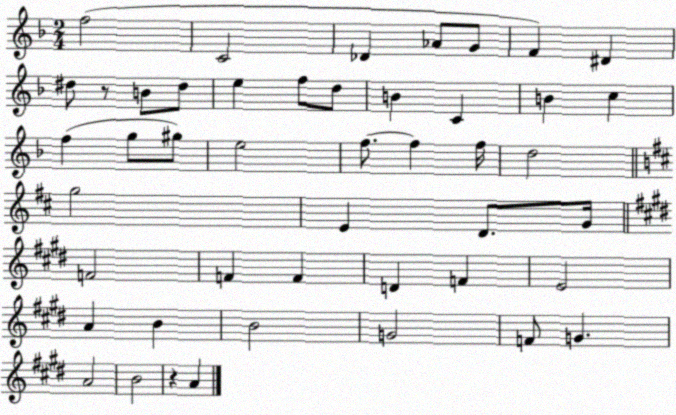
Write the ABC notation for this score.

X:1
T:
M:2/4
L:1/8
K:F
(f4 | C4 | _D2 _A G | F2) ^D2 |
^d z =B ^d | e2 f d | =B2 C2 | =B2 c2 |
(f2 g ^g) | e4 | f3/2- f2 f/2 | d4 ||
K:D
g4 | E2 D3/2 G/2 ||
K:E
=F4 | =F2 =F2 | =D2 =F2 | E4 |
A2 B2 | B4 | =G4 | =F =G3 |
A4 | B4 | z2 A2 |]